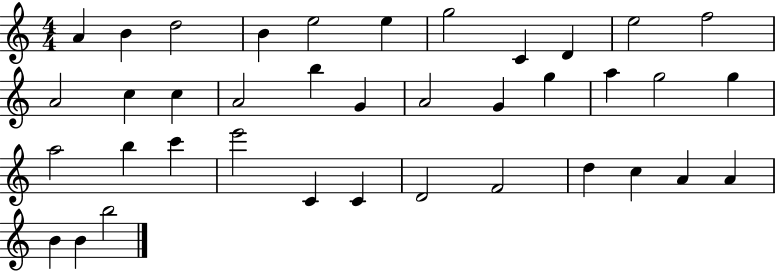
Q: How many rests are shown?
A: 0